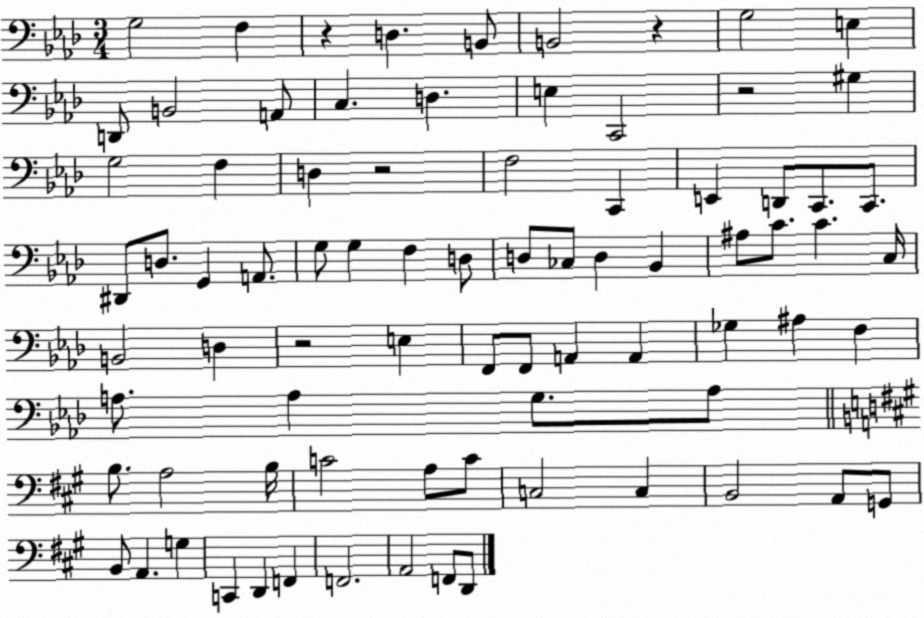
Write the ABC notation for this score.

X:1
T:
M:3/4
L:1/8
K:Ab clef=bass
G,4 F,2 | z2 =D,3 =B,, | =B,,4 z2 | G,4 =E,2 |
=D,, =B,,4 =A,, | C,3 =D,3 | =E,2 C,,4 | z4 ^G,2 |
G,4 F,2 | =D,2 z4 | F,4 C,,2 | =E,,2 =D,, C,,3/2 C,,3/2 |
^D,, =D,3/2 G,,2 =A,,3/2 | G, G,2 F,2 =D, | =D, _C, =D,2 B,,2 | ^A, C3/2 C3 C,/2 |
=B,,4 =D,2 | z4 =E,2 | F,, F,, =A,,2 =A,,2 | _G,2 ^A,2 F,2 |
=A,3/2 =A,2 G,3/2 =A, ||
K:A clef=bass
B,3/2 A,4 B,/2 | =C4 A, =C | =C,4 =C,2 | B,,4 A,, =G,, |
B,, A,,3 =G,2 | =C,,2 D,,2 =F,,2 | =F,,6 | A,,4 =F,, D,, |]